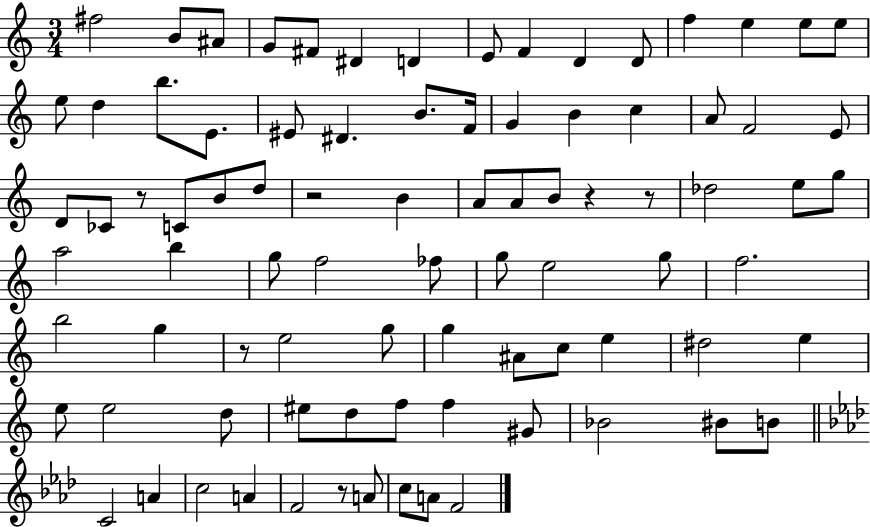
F#5/h B4/e A#4/e G4/e F#4/e D#4/q D4/q E4/e F4/q D4/q D4/e F5/q E5/q E5/e E5/e E5/e D5/q B5/e. E4/e. E#4/e D#4/q. B4/e. F4/s G4/q B4/q C5/q A4/e F4/h E4/e D4/e Cb4/e R/e C4/e B4/e D5/e R/h B4/q A4/e A4/e B4/e R/q R/e Db5/h E5/e G5/e A5/h B5/q G5/e F5/h Fb5/e G5/e E5/h G5/e F5/h. B5/h G5/q R/e E5/h G5/e G5/q A#4/e C5/e E5/q D#5/h E5/q E5/e E5/h D5/e E#5/e D5/e F5/e F5/q G#4/e Bb4/h B#4/e B4/e C4/h A4/q C5/h A4/q F4/h R/e A4/e C5/e A4/e F4/h